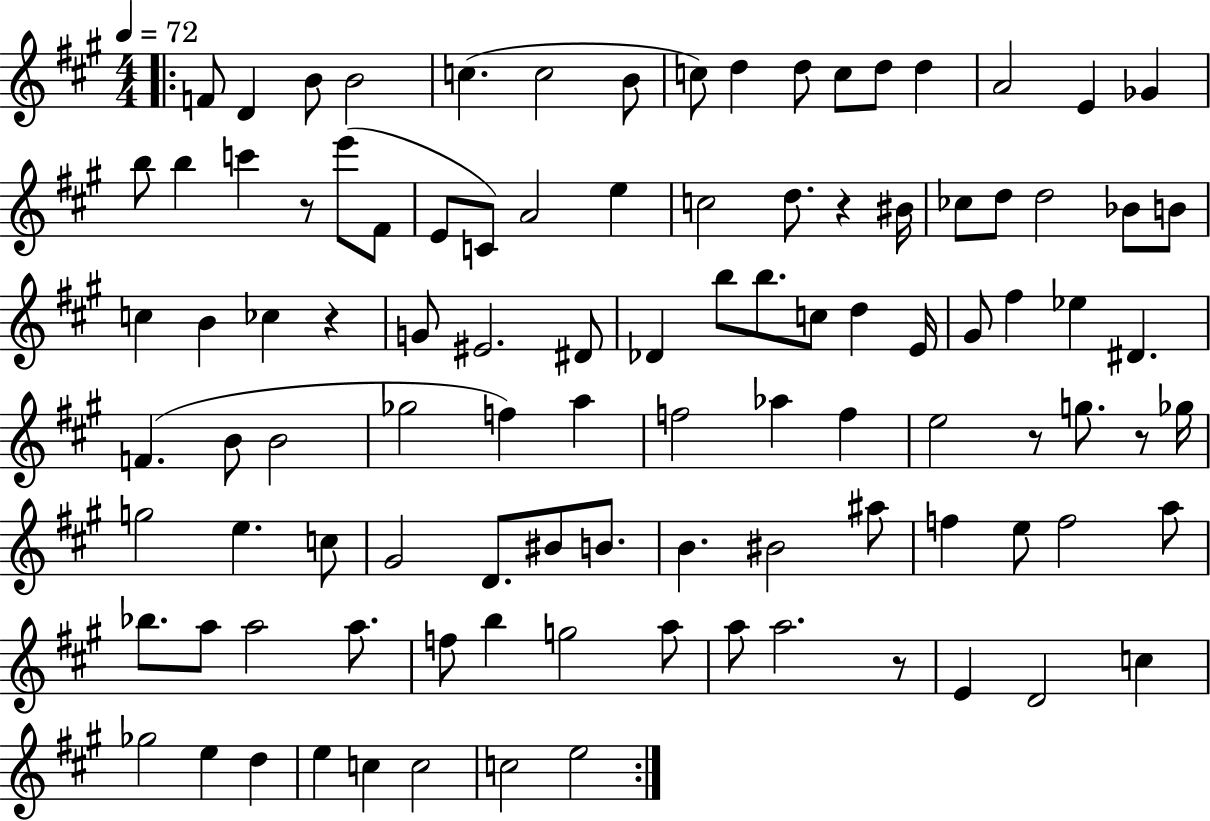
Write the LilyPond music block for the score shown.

{
  \clef treble
  \numericTimeSignature
  \time 4/4
  \key a \major
  \tempo 4 = 72
  \repeat volta 2 { \bar ".|:" f'8 d'4 b'8 b'2 | c''4.( c''2 b'8 | c''8) d''4 d''8 c''8 d''8 d''4 | a'2 e'4 ges'4 | \break b''8 b''4 c'''4 r8 e'''8( fis'8 | e'8 c'8) a'2 e''4 | c''2 d''8. r4 bis'16 | ces''8 d''8 d''2 bes'8 b'8 | \break c''4 b'4 ces''4 r4 | g'8 eis'2. dis'8 | des'4 b''8 b''8. c''8 d''4 e'16 | gis'8 fis''4 ees''4 dis'4. | \break f'4.( b'8 b'2 | ges''2 f''4) a''4 | f''2 aes''4 f''4 | e''2 r8 g''8. r8 ges''16 | \break g''2 e''4. c''8 | gis'2 d'8. bis'8 b'8. | b'4. bis'2 ais''8 | f''4 e''8 f''2 a''8 | \break bes''8. a''8 a''2 a''8. | f''8 b''4 g''2 a''8 | a''8 a''2. r8 | e'4 d'2 c''4 | \break ges''2 e''4 d''4 | e''4 c''4 c''2 | c''2 e''2 | }
}